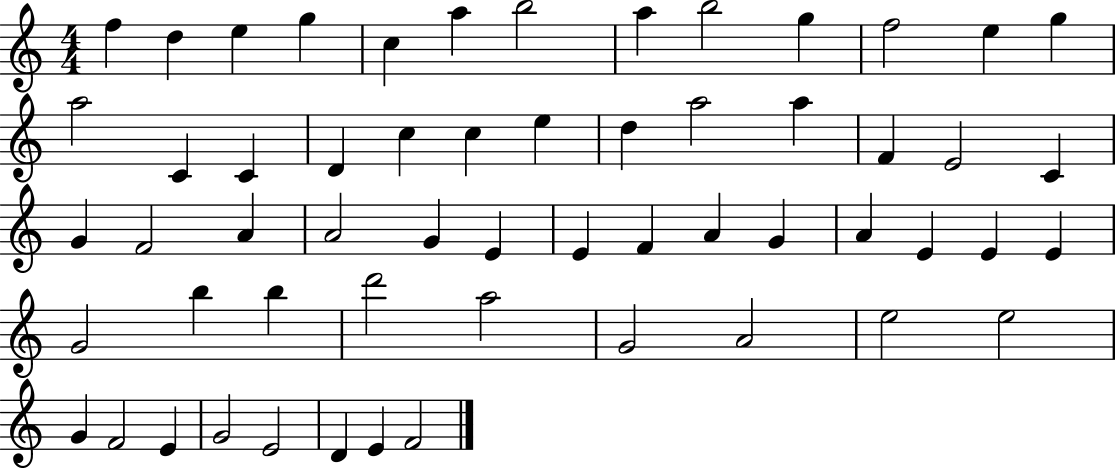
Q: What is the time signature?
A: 4/4